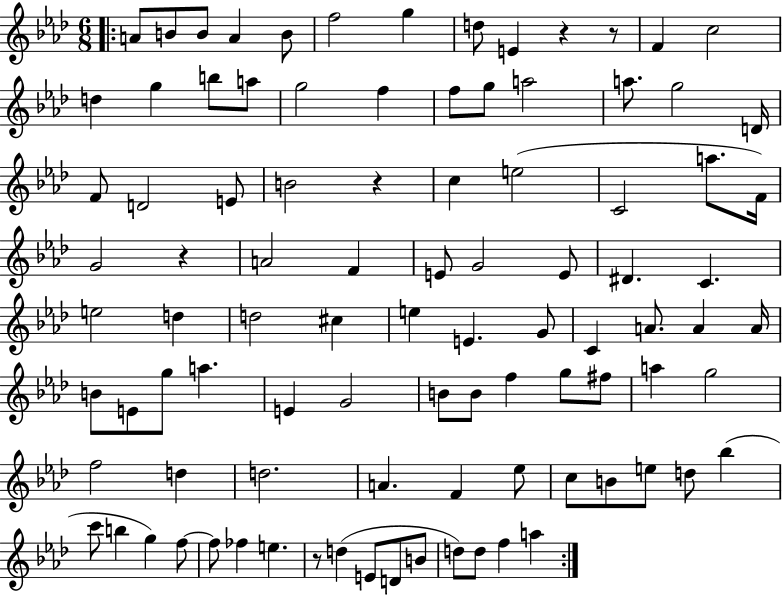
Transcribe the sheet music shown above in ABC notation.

X:1
T:
M:6/8
L:1/8
K:Ab
|: =A =B =B =A2 =B | f4 g2 | =d =E2 z2 z | F2 c4 |
=d2 g2 =b =a | g4 f2 | f g =a4 | =a3/2 g4 =D/2 |
F =D4 =E | =B4 z2 | c2 (=e4 | C4 =a3/2 F/2) |
G4 z2 | =A4 F2 | =E G4 =E | ^D3 C3 |
=e4 =d2 | =d4 ^c2 | =e2 =E3 G | C2 =A3/2 =A2 =A/2 |
=B =E g =a3 | =E2 G4 | =B =B f2 g ^f | =a2 g4 |
f4 =d2 | =d6 | =A3 F2 e | c =B =e =d (_b2 |
c' =b2 g2) f- | f _f2 =e3 | z (=d2 =E =D =B | =d) =d f2 =a2 :|